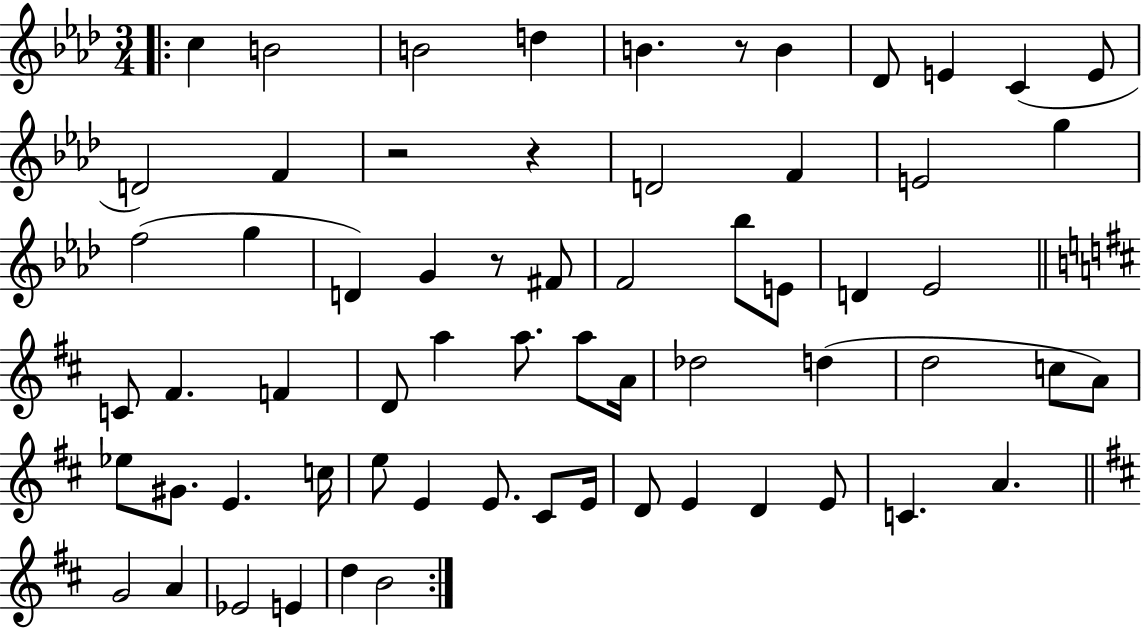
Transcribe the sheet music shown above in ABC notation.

X:1
T:
M:3/4
L:1/8
K:Ab
|: c2 =B4 | =B4 =d2 | =B3 z =B2 | D =E2 (C2 =E |
=D4) F2 | z4 z2 | =D4 F2 | =E4 g2 |
(f4 g2 | =D2) G2 z ^F | F4 b =E | =D2 E4 ||
K:Bm
=C F3 =F2 | D a2 a3/2 a A/2 | _d4 (=d2 | d4 =c A) |
_e ^G3/2 =E3 =c/2 | e E2 E3/2 C E/2 | D E2 D2 E | =C3 A3 ||
K:D
G4 A2 | _E4 =E2 | d2 B4 :|